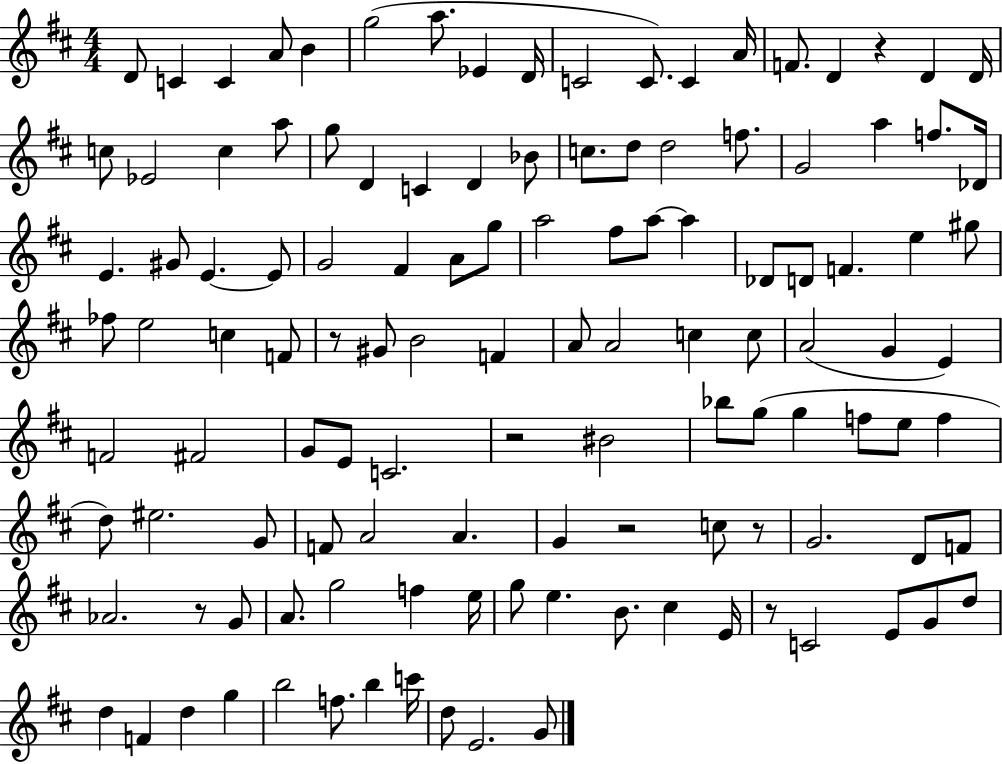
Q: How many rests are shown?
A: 7